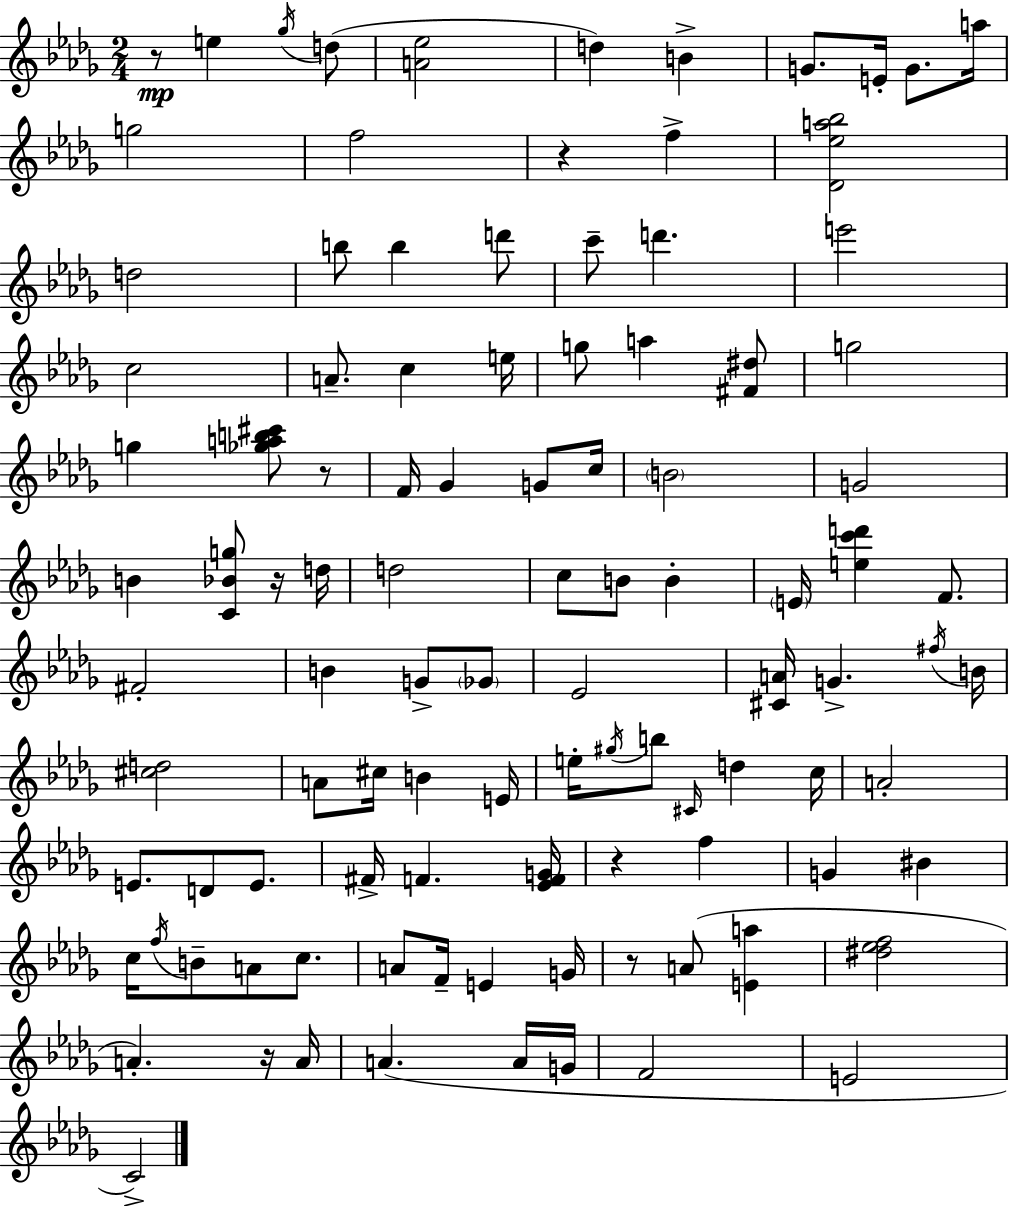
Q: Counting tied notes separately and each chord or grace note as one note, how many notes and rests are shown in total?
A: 104